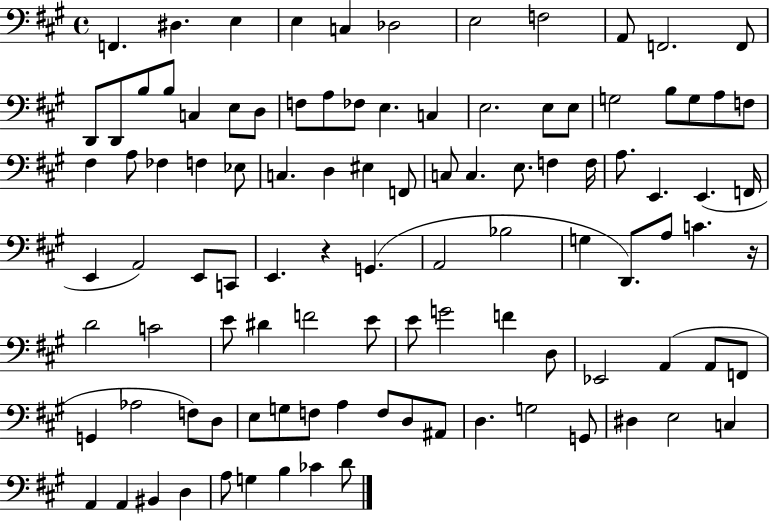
X:1
T:
M:C
L:1/8
K:A clef=bass
=F,,3 ^D,3 E,2 | E,2 =C,2 _D,4 | E,4 =F,4 | A,, =F,,6 =F,, |
D,, D,, B, B, =C,2 E, D, | =F, A, _F, E,3 =C,2 | E,6 E, E, | =G,4 B, =G, A, =F, |
F,2 A, _F,2 =F,2 _E, | =C,3 D,2 ^E,2 =F,, | =C, =C,3 E,3/2 =F,2 =F,/2 | A,3/2 E,,3 (E,,3 =F,,/2 |
E,,2 A,,4) E,, =C,, | E,,3 z2 (=G,,3 | A,,4 _B,4 | =G,2 D,,3/2) A, =C3 z/2 |
D4 =C4 | E ^D2 =F4 E | E =G4 =F2 D, | _E,,4 (A,,2 A,, =F,, |
=G,,2 _A,4 =F,) D, | E, =G, =F, A,2 =F, D, ^A,, | D,3 =G,4 =G,, | ^D,2 E,4 =C,2 |
A,,2 A,,2 ^B,,2 D,2 | A, =G,2 B,2 _C2 D |]